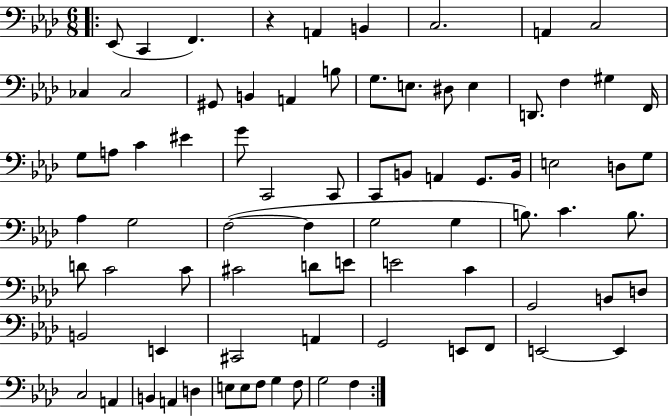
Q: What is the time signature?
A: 6/8